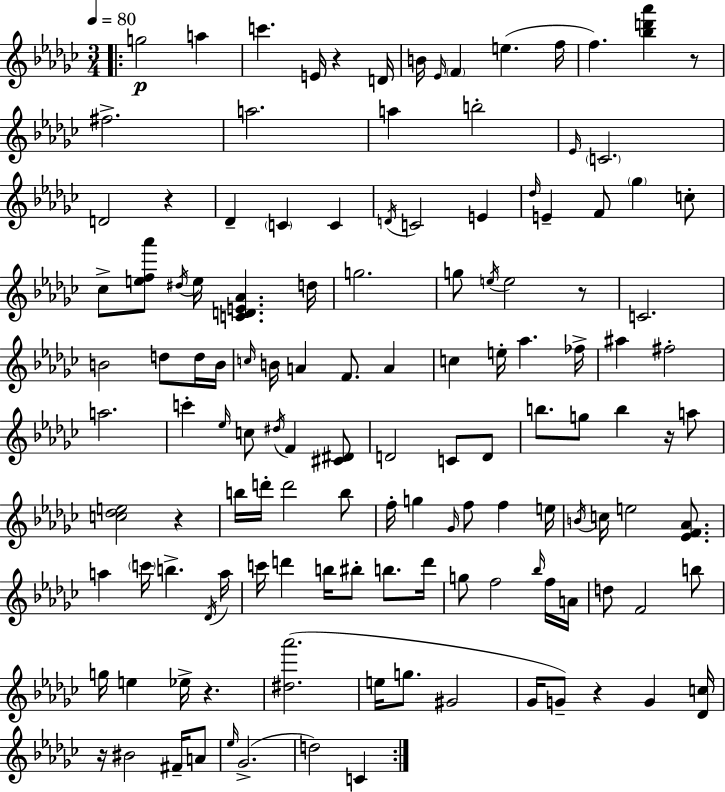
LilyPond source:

{
  \clef treble
  \numericTimeSignature
  \time 3/4
  \key ees \minor
  \tempo 4 = 80
  \repeat volta 2 { \bar ".|:" g''2\p a''4 | c'''4. e'16 r4 d'16 | b'16 \grace { ees'16 } \parenthesize f'4 e''4.( f''16 | f''4.) <bes'' d''' aes'''>4 r8 | \break fis''2.-> | a''2. | a''4 b''2-. | \grace { ees'16 } \parenthesize c'2. | \break d'2 r4 | des'4-- \parenthesize c'4 c'4 | \acciaccatura { d'16 } c'2 e'4 | \grace { des''16 } e'4-- f'8 \parenthesize ges''4 c''8-. | \break ces''8-> <e'' f'' aes'''>8 \acciaccatura { dis''16 } e''16 <c' d' e' aes'>4. d''16 | g''2. | g''8 \acciaccatura { e''16 } e''2 r8 | c'2. | \break b'2 d''8 d''16 b'16 | \grace { c''16 } b'16 a'4 f'8. a'4 | c''4 e''16-. aes''4. fes''16-> | ais''4 fis''2-. | \break a''2. | c'''4-. \grace { ees''16 } c''8 \acciaccatura { dis''16 } f'4 <cis' dis'>8 | d'2 c'8 d'8 | b''8. g''8 b''4 r16 a''8 | \break <c'' des'' e''>2 r4 | b''16 d'''16-. d'''2 b''8 | f''16-. g''4 \grace { ges'16 } f''8 f''4 e''16 | \acciaccatura { b'16 } c''16 e''2 <ees' f' aes'>8. | \break a''4 \parenthesize c'''16 b''4.-> \acciaccatura { des'16 } a''16 | c'''16 d'''4 b''16 bis''8-. b''8. d'''16 | g''8 f''2 \grace { bes''16 } f''16 a'16 | d''8 f'2 b''8 | \break g''16 e''4 ees''16-> r4. | <dis'' aes'''>2.( | e''16 g''8. gis'2 | ges'16 g'8--) r4 g'4 <des' c''>16 | \break r16 bis'2 fis'16-- a'8 | \grace { ees''16 }( ges'2.-> | d''2) c'4 | }
}